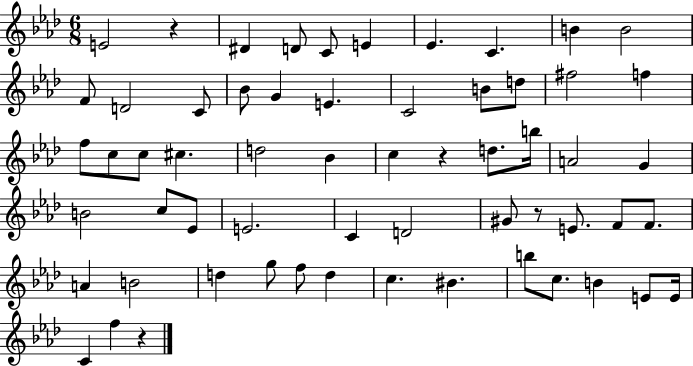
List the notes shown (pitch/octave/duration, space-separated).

E4/h R/q D#4/q D4/e C4/e E4/q Eb4/q. C4/q. B4/q B4/h F4/e D4/h C4/e Bb4/e G4/q E4/q. C4/h B4/e D5/e F#5/h F5/q F5/e C5/e C5/e C#5/q. D5/h Bb4/q C5/q R/q D5/e. B5/s A4/h G4/q B4/h C5/e Eb4/e E4/h. C4/q D4/h G#4/e R/e E4/e. F4/e F4/e. A4/q B4/h D5/q G5/e F5/e D5/q C5/q. B#4/q. B5/e C5/e. B4/q E4/e E4/s C4/q F5/q R/q